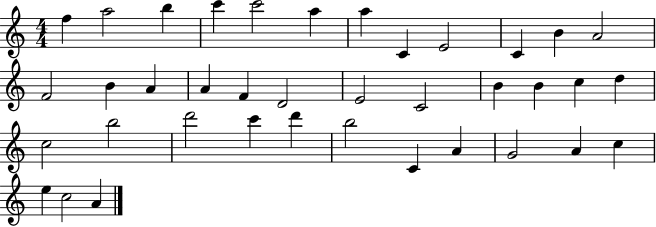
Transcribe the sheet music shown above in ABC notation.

X:1
T:
M:4/4
L:1/8
K:C
f2 a4 b2 | c'2 c'4 a2 | a2 C2 E4 | C2 B2 A4 |
F4 B2 A2 | A2 F2 D4 | E4 C4 | B2 B2 c2 d2 |
c4 b4 | d'4 c'2 d'2 | b4 C2 A2 | G4 A2 c2 |
e2 c4 A2 |]